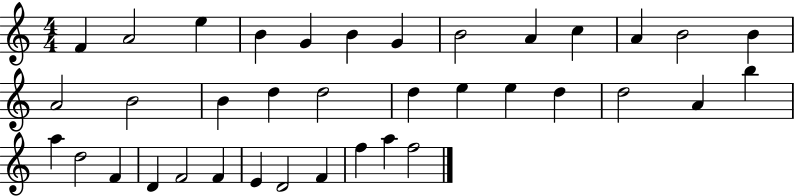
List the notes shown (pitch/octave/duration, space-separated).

F4/q A4/h E5/q B4/q G4/q B4/q G4/q B4/h A4/q C5/q A4/q B4/h B4/q A4/h B4/h B4/q D5/q D5/h D5/q E5/q E5/q D5/q D5/h A4/q B5/q A5/q D5/h F4/q D4/q F4/h F4/q E4/q D4/h F4/q F5/q A5/q F5/h